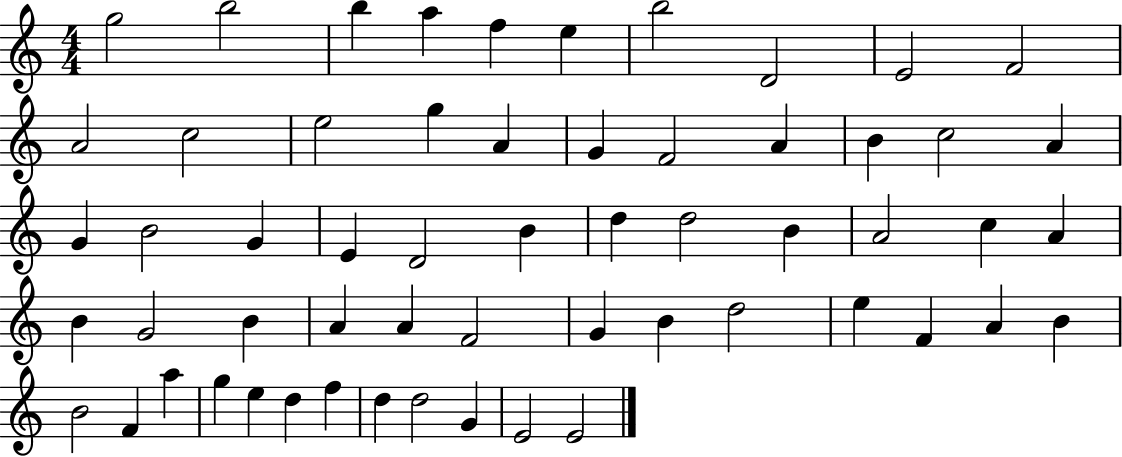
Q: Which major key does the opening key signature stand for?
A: C major